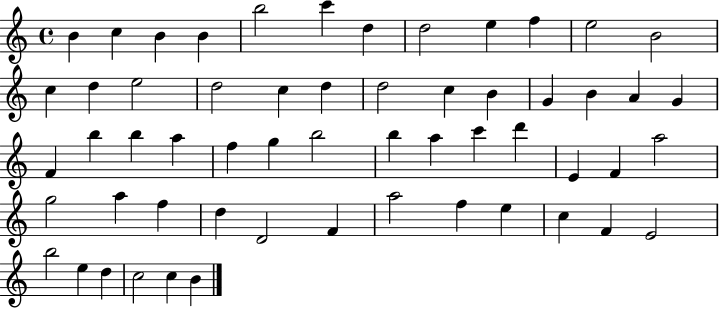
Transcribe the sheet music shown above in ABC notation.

X:1
T:
M:C
L:1/8
K:C
B2 c2 B2 B2 | b4 c'2 d2 | d4 e2 f2 | e4 B4 |
c2 d2 e4 | d4 c2 d2 | d4 c2 B2 | G2 B2 A2 G2 |
F2 b2 b2 a2 | f2 g2 b4 | b2 a2 c'2 d'2 | E2 F2 a4 |
g4 a2 f2 | d2 D4 F2 | a4 f2 e2 | c2 F2 E4 |
b4 e2 d2 | c4 c2 B2 |]